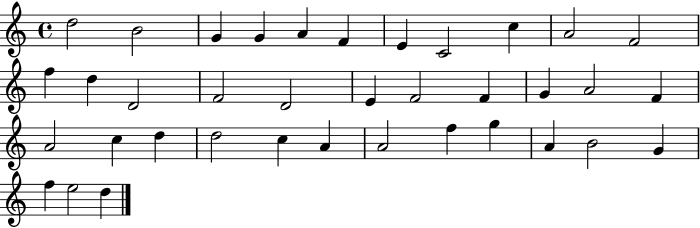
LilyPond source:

{
  \clef treble
  \time 4/4
  \defaultTimeSignature
  \key c \major
  d''2 b'2 | g'4 g'4 a'4 f'4 | e'4 c'2 c''4 | a'2 f'2 | \break f''4 d''4 d'2 | f'2 d'2 | e'4 f'2 f'4 | g'4 a'2 f'4 | \break a'2 c''4 d''4 | d''2 c''4 a'4 | a'2 f''4 g''4 | a'4 b'2 g'4 | \break f''4 e''2 d''4 | \bar "|."
}